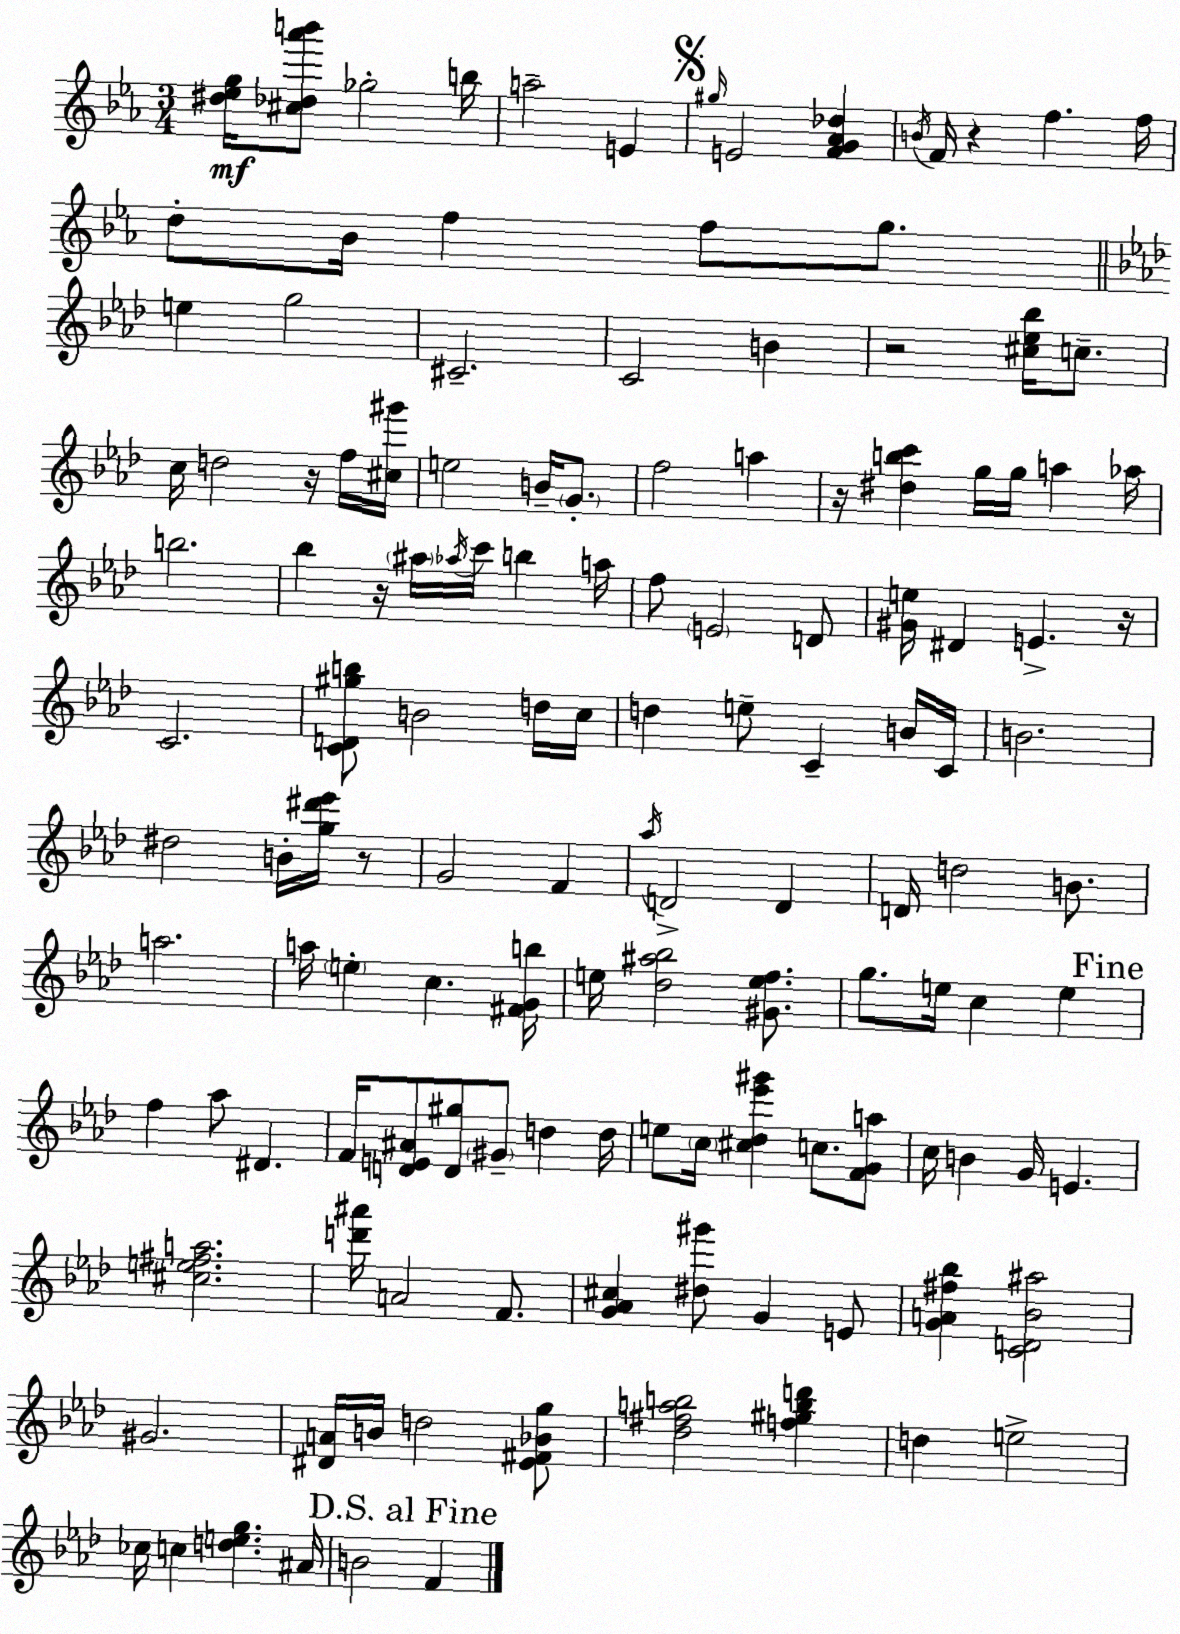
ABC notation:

X:1
T:
M:3/4
L:1/8
K:Cm
!mf![^deg]/2 [^c_da'=b'] ._g4 =b/2 | !tenuto!=a4 =E2 !segno!| {^g/2} =E4 [F=GA_d]2 | {/=B/2} F/2 z2 f3 f/2 |
.d B/2 f2 f g3/2 ||
K:Ab
=e2 g4 | !tenuto!^C6 | C4 =B2 | z4 [^ceb]/2 !tenuto!=c3/2 |
c/2 =d4 z/2 f/2 [^c^g']/2 | =e4 !tenuto!=B/2 .G3/2 | f4 =a2 | z/2 [^d=bc']2 g/2 g/2 =a2 _a/2 |
=b6 | b2 z/2 ^a/2 {/_a/2} c'/2 =b2 =a/2 | f =E4 =D | [^G=e]/2 ^D2 !accent!=E3 z/2 |
C6 | [C=D^g=b] =B4 =d/2 c/2 | =d2 !tenuto!=e !tenuto!C2 =B/2 C/2 | =B6 |
^d4 .=B/2 [g^d'e']/2 z | G4 F2 | {/a/2} !accent!=D4 =D2 | =D/2 =d4 =B3/2 |
=a6 | =a/2 .=e2 c3 [^FG=b]/2 | =e/2 [d^ab]4 [^G=ef]3/2 | g3/2 =e/2 c2 =e2 "^Fine"|
f2 a ^D3 | F/2 [=D=E^A] [=D^g] !tenuto!^G =d2 =d/2 | =e c/2 [^cd_e'^g']2 =c3/2 [F=G=a] | c/2 =B2 G/2 =E3 |
[^c=e^f=a]6 | [=d'^a']/2 =A4 F3/2 | [GA^c]2 [^d^g'] =G2 =E | [G=A^fb]2 [C=DB^a]4 |
^G6 | [^D=A]/2 =B/2 =d4 [E^F_Bg] | [d^f=a=b]4 [=f^g=b=d']2 | =d2 !accent!=e4 |
_c/2 =c2 [=d=eg]3 ^A/2 | =B4 F2 "^D.S. al Fine"|]